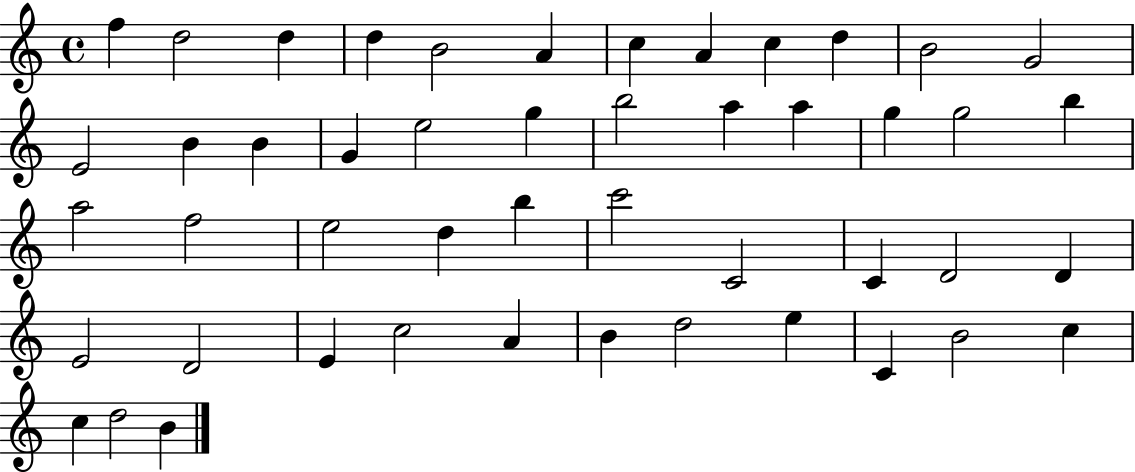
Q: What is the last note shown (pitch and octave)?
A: B4